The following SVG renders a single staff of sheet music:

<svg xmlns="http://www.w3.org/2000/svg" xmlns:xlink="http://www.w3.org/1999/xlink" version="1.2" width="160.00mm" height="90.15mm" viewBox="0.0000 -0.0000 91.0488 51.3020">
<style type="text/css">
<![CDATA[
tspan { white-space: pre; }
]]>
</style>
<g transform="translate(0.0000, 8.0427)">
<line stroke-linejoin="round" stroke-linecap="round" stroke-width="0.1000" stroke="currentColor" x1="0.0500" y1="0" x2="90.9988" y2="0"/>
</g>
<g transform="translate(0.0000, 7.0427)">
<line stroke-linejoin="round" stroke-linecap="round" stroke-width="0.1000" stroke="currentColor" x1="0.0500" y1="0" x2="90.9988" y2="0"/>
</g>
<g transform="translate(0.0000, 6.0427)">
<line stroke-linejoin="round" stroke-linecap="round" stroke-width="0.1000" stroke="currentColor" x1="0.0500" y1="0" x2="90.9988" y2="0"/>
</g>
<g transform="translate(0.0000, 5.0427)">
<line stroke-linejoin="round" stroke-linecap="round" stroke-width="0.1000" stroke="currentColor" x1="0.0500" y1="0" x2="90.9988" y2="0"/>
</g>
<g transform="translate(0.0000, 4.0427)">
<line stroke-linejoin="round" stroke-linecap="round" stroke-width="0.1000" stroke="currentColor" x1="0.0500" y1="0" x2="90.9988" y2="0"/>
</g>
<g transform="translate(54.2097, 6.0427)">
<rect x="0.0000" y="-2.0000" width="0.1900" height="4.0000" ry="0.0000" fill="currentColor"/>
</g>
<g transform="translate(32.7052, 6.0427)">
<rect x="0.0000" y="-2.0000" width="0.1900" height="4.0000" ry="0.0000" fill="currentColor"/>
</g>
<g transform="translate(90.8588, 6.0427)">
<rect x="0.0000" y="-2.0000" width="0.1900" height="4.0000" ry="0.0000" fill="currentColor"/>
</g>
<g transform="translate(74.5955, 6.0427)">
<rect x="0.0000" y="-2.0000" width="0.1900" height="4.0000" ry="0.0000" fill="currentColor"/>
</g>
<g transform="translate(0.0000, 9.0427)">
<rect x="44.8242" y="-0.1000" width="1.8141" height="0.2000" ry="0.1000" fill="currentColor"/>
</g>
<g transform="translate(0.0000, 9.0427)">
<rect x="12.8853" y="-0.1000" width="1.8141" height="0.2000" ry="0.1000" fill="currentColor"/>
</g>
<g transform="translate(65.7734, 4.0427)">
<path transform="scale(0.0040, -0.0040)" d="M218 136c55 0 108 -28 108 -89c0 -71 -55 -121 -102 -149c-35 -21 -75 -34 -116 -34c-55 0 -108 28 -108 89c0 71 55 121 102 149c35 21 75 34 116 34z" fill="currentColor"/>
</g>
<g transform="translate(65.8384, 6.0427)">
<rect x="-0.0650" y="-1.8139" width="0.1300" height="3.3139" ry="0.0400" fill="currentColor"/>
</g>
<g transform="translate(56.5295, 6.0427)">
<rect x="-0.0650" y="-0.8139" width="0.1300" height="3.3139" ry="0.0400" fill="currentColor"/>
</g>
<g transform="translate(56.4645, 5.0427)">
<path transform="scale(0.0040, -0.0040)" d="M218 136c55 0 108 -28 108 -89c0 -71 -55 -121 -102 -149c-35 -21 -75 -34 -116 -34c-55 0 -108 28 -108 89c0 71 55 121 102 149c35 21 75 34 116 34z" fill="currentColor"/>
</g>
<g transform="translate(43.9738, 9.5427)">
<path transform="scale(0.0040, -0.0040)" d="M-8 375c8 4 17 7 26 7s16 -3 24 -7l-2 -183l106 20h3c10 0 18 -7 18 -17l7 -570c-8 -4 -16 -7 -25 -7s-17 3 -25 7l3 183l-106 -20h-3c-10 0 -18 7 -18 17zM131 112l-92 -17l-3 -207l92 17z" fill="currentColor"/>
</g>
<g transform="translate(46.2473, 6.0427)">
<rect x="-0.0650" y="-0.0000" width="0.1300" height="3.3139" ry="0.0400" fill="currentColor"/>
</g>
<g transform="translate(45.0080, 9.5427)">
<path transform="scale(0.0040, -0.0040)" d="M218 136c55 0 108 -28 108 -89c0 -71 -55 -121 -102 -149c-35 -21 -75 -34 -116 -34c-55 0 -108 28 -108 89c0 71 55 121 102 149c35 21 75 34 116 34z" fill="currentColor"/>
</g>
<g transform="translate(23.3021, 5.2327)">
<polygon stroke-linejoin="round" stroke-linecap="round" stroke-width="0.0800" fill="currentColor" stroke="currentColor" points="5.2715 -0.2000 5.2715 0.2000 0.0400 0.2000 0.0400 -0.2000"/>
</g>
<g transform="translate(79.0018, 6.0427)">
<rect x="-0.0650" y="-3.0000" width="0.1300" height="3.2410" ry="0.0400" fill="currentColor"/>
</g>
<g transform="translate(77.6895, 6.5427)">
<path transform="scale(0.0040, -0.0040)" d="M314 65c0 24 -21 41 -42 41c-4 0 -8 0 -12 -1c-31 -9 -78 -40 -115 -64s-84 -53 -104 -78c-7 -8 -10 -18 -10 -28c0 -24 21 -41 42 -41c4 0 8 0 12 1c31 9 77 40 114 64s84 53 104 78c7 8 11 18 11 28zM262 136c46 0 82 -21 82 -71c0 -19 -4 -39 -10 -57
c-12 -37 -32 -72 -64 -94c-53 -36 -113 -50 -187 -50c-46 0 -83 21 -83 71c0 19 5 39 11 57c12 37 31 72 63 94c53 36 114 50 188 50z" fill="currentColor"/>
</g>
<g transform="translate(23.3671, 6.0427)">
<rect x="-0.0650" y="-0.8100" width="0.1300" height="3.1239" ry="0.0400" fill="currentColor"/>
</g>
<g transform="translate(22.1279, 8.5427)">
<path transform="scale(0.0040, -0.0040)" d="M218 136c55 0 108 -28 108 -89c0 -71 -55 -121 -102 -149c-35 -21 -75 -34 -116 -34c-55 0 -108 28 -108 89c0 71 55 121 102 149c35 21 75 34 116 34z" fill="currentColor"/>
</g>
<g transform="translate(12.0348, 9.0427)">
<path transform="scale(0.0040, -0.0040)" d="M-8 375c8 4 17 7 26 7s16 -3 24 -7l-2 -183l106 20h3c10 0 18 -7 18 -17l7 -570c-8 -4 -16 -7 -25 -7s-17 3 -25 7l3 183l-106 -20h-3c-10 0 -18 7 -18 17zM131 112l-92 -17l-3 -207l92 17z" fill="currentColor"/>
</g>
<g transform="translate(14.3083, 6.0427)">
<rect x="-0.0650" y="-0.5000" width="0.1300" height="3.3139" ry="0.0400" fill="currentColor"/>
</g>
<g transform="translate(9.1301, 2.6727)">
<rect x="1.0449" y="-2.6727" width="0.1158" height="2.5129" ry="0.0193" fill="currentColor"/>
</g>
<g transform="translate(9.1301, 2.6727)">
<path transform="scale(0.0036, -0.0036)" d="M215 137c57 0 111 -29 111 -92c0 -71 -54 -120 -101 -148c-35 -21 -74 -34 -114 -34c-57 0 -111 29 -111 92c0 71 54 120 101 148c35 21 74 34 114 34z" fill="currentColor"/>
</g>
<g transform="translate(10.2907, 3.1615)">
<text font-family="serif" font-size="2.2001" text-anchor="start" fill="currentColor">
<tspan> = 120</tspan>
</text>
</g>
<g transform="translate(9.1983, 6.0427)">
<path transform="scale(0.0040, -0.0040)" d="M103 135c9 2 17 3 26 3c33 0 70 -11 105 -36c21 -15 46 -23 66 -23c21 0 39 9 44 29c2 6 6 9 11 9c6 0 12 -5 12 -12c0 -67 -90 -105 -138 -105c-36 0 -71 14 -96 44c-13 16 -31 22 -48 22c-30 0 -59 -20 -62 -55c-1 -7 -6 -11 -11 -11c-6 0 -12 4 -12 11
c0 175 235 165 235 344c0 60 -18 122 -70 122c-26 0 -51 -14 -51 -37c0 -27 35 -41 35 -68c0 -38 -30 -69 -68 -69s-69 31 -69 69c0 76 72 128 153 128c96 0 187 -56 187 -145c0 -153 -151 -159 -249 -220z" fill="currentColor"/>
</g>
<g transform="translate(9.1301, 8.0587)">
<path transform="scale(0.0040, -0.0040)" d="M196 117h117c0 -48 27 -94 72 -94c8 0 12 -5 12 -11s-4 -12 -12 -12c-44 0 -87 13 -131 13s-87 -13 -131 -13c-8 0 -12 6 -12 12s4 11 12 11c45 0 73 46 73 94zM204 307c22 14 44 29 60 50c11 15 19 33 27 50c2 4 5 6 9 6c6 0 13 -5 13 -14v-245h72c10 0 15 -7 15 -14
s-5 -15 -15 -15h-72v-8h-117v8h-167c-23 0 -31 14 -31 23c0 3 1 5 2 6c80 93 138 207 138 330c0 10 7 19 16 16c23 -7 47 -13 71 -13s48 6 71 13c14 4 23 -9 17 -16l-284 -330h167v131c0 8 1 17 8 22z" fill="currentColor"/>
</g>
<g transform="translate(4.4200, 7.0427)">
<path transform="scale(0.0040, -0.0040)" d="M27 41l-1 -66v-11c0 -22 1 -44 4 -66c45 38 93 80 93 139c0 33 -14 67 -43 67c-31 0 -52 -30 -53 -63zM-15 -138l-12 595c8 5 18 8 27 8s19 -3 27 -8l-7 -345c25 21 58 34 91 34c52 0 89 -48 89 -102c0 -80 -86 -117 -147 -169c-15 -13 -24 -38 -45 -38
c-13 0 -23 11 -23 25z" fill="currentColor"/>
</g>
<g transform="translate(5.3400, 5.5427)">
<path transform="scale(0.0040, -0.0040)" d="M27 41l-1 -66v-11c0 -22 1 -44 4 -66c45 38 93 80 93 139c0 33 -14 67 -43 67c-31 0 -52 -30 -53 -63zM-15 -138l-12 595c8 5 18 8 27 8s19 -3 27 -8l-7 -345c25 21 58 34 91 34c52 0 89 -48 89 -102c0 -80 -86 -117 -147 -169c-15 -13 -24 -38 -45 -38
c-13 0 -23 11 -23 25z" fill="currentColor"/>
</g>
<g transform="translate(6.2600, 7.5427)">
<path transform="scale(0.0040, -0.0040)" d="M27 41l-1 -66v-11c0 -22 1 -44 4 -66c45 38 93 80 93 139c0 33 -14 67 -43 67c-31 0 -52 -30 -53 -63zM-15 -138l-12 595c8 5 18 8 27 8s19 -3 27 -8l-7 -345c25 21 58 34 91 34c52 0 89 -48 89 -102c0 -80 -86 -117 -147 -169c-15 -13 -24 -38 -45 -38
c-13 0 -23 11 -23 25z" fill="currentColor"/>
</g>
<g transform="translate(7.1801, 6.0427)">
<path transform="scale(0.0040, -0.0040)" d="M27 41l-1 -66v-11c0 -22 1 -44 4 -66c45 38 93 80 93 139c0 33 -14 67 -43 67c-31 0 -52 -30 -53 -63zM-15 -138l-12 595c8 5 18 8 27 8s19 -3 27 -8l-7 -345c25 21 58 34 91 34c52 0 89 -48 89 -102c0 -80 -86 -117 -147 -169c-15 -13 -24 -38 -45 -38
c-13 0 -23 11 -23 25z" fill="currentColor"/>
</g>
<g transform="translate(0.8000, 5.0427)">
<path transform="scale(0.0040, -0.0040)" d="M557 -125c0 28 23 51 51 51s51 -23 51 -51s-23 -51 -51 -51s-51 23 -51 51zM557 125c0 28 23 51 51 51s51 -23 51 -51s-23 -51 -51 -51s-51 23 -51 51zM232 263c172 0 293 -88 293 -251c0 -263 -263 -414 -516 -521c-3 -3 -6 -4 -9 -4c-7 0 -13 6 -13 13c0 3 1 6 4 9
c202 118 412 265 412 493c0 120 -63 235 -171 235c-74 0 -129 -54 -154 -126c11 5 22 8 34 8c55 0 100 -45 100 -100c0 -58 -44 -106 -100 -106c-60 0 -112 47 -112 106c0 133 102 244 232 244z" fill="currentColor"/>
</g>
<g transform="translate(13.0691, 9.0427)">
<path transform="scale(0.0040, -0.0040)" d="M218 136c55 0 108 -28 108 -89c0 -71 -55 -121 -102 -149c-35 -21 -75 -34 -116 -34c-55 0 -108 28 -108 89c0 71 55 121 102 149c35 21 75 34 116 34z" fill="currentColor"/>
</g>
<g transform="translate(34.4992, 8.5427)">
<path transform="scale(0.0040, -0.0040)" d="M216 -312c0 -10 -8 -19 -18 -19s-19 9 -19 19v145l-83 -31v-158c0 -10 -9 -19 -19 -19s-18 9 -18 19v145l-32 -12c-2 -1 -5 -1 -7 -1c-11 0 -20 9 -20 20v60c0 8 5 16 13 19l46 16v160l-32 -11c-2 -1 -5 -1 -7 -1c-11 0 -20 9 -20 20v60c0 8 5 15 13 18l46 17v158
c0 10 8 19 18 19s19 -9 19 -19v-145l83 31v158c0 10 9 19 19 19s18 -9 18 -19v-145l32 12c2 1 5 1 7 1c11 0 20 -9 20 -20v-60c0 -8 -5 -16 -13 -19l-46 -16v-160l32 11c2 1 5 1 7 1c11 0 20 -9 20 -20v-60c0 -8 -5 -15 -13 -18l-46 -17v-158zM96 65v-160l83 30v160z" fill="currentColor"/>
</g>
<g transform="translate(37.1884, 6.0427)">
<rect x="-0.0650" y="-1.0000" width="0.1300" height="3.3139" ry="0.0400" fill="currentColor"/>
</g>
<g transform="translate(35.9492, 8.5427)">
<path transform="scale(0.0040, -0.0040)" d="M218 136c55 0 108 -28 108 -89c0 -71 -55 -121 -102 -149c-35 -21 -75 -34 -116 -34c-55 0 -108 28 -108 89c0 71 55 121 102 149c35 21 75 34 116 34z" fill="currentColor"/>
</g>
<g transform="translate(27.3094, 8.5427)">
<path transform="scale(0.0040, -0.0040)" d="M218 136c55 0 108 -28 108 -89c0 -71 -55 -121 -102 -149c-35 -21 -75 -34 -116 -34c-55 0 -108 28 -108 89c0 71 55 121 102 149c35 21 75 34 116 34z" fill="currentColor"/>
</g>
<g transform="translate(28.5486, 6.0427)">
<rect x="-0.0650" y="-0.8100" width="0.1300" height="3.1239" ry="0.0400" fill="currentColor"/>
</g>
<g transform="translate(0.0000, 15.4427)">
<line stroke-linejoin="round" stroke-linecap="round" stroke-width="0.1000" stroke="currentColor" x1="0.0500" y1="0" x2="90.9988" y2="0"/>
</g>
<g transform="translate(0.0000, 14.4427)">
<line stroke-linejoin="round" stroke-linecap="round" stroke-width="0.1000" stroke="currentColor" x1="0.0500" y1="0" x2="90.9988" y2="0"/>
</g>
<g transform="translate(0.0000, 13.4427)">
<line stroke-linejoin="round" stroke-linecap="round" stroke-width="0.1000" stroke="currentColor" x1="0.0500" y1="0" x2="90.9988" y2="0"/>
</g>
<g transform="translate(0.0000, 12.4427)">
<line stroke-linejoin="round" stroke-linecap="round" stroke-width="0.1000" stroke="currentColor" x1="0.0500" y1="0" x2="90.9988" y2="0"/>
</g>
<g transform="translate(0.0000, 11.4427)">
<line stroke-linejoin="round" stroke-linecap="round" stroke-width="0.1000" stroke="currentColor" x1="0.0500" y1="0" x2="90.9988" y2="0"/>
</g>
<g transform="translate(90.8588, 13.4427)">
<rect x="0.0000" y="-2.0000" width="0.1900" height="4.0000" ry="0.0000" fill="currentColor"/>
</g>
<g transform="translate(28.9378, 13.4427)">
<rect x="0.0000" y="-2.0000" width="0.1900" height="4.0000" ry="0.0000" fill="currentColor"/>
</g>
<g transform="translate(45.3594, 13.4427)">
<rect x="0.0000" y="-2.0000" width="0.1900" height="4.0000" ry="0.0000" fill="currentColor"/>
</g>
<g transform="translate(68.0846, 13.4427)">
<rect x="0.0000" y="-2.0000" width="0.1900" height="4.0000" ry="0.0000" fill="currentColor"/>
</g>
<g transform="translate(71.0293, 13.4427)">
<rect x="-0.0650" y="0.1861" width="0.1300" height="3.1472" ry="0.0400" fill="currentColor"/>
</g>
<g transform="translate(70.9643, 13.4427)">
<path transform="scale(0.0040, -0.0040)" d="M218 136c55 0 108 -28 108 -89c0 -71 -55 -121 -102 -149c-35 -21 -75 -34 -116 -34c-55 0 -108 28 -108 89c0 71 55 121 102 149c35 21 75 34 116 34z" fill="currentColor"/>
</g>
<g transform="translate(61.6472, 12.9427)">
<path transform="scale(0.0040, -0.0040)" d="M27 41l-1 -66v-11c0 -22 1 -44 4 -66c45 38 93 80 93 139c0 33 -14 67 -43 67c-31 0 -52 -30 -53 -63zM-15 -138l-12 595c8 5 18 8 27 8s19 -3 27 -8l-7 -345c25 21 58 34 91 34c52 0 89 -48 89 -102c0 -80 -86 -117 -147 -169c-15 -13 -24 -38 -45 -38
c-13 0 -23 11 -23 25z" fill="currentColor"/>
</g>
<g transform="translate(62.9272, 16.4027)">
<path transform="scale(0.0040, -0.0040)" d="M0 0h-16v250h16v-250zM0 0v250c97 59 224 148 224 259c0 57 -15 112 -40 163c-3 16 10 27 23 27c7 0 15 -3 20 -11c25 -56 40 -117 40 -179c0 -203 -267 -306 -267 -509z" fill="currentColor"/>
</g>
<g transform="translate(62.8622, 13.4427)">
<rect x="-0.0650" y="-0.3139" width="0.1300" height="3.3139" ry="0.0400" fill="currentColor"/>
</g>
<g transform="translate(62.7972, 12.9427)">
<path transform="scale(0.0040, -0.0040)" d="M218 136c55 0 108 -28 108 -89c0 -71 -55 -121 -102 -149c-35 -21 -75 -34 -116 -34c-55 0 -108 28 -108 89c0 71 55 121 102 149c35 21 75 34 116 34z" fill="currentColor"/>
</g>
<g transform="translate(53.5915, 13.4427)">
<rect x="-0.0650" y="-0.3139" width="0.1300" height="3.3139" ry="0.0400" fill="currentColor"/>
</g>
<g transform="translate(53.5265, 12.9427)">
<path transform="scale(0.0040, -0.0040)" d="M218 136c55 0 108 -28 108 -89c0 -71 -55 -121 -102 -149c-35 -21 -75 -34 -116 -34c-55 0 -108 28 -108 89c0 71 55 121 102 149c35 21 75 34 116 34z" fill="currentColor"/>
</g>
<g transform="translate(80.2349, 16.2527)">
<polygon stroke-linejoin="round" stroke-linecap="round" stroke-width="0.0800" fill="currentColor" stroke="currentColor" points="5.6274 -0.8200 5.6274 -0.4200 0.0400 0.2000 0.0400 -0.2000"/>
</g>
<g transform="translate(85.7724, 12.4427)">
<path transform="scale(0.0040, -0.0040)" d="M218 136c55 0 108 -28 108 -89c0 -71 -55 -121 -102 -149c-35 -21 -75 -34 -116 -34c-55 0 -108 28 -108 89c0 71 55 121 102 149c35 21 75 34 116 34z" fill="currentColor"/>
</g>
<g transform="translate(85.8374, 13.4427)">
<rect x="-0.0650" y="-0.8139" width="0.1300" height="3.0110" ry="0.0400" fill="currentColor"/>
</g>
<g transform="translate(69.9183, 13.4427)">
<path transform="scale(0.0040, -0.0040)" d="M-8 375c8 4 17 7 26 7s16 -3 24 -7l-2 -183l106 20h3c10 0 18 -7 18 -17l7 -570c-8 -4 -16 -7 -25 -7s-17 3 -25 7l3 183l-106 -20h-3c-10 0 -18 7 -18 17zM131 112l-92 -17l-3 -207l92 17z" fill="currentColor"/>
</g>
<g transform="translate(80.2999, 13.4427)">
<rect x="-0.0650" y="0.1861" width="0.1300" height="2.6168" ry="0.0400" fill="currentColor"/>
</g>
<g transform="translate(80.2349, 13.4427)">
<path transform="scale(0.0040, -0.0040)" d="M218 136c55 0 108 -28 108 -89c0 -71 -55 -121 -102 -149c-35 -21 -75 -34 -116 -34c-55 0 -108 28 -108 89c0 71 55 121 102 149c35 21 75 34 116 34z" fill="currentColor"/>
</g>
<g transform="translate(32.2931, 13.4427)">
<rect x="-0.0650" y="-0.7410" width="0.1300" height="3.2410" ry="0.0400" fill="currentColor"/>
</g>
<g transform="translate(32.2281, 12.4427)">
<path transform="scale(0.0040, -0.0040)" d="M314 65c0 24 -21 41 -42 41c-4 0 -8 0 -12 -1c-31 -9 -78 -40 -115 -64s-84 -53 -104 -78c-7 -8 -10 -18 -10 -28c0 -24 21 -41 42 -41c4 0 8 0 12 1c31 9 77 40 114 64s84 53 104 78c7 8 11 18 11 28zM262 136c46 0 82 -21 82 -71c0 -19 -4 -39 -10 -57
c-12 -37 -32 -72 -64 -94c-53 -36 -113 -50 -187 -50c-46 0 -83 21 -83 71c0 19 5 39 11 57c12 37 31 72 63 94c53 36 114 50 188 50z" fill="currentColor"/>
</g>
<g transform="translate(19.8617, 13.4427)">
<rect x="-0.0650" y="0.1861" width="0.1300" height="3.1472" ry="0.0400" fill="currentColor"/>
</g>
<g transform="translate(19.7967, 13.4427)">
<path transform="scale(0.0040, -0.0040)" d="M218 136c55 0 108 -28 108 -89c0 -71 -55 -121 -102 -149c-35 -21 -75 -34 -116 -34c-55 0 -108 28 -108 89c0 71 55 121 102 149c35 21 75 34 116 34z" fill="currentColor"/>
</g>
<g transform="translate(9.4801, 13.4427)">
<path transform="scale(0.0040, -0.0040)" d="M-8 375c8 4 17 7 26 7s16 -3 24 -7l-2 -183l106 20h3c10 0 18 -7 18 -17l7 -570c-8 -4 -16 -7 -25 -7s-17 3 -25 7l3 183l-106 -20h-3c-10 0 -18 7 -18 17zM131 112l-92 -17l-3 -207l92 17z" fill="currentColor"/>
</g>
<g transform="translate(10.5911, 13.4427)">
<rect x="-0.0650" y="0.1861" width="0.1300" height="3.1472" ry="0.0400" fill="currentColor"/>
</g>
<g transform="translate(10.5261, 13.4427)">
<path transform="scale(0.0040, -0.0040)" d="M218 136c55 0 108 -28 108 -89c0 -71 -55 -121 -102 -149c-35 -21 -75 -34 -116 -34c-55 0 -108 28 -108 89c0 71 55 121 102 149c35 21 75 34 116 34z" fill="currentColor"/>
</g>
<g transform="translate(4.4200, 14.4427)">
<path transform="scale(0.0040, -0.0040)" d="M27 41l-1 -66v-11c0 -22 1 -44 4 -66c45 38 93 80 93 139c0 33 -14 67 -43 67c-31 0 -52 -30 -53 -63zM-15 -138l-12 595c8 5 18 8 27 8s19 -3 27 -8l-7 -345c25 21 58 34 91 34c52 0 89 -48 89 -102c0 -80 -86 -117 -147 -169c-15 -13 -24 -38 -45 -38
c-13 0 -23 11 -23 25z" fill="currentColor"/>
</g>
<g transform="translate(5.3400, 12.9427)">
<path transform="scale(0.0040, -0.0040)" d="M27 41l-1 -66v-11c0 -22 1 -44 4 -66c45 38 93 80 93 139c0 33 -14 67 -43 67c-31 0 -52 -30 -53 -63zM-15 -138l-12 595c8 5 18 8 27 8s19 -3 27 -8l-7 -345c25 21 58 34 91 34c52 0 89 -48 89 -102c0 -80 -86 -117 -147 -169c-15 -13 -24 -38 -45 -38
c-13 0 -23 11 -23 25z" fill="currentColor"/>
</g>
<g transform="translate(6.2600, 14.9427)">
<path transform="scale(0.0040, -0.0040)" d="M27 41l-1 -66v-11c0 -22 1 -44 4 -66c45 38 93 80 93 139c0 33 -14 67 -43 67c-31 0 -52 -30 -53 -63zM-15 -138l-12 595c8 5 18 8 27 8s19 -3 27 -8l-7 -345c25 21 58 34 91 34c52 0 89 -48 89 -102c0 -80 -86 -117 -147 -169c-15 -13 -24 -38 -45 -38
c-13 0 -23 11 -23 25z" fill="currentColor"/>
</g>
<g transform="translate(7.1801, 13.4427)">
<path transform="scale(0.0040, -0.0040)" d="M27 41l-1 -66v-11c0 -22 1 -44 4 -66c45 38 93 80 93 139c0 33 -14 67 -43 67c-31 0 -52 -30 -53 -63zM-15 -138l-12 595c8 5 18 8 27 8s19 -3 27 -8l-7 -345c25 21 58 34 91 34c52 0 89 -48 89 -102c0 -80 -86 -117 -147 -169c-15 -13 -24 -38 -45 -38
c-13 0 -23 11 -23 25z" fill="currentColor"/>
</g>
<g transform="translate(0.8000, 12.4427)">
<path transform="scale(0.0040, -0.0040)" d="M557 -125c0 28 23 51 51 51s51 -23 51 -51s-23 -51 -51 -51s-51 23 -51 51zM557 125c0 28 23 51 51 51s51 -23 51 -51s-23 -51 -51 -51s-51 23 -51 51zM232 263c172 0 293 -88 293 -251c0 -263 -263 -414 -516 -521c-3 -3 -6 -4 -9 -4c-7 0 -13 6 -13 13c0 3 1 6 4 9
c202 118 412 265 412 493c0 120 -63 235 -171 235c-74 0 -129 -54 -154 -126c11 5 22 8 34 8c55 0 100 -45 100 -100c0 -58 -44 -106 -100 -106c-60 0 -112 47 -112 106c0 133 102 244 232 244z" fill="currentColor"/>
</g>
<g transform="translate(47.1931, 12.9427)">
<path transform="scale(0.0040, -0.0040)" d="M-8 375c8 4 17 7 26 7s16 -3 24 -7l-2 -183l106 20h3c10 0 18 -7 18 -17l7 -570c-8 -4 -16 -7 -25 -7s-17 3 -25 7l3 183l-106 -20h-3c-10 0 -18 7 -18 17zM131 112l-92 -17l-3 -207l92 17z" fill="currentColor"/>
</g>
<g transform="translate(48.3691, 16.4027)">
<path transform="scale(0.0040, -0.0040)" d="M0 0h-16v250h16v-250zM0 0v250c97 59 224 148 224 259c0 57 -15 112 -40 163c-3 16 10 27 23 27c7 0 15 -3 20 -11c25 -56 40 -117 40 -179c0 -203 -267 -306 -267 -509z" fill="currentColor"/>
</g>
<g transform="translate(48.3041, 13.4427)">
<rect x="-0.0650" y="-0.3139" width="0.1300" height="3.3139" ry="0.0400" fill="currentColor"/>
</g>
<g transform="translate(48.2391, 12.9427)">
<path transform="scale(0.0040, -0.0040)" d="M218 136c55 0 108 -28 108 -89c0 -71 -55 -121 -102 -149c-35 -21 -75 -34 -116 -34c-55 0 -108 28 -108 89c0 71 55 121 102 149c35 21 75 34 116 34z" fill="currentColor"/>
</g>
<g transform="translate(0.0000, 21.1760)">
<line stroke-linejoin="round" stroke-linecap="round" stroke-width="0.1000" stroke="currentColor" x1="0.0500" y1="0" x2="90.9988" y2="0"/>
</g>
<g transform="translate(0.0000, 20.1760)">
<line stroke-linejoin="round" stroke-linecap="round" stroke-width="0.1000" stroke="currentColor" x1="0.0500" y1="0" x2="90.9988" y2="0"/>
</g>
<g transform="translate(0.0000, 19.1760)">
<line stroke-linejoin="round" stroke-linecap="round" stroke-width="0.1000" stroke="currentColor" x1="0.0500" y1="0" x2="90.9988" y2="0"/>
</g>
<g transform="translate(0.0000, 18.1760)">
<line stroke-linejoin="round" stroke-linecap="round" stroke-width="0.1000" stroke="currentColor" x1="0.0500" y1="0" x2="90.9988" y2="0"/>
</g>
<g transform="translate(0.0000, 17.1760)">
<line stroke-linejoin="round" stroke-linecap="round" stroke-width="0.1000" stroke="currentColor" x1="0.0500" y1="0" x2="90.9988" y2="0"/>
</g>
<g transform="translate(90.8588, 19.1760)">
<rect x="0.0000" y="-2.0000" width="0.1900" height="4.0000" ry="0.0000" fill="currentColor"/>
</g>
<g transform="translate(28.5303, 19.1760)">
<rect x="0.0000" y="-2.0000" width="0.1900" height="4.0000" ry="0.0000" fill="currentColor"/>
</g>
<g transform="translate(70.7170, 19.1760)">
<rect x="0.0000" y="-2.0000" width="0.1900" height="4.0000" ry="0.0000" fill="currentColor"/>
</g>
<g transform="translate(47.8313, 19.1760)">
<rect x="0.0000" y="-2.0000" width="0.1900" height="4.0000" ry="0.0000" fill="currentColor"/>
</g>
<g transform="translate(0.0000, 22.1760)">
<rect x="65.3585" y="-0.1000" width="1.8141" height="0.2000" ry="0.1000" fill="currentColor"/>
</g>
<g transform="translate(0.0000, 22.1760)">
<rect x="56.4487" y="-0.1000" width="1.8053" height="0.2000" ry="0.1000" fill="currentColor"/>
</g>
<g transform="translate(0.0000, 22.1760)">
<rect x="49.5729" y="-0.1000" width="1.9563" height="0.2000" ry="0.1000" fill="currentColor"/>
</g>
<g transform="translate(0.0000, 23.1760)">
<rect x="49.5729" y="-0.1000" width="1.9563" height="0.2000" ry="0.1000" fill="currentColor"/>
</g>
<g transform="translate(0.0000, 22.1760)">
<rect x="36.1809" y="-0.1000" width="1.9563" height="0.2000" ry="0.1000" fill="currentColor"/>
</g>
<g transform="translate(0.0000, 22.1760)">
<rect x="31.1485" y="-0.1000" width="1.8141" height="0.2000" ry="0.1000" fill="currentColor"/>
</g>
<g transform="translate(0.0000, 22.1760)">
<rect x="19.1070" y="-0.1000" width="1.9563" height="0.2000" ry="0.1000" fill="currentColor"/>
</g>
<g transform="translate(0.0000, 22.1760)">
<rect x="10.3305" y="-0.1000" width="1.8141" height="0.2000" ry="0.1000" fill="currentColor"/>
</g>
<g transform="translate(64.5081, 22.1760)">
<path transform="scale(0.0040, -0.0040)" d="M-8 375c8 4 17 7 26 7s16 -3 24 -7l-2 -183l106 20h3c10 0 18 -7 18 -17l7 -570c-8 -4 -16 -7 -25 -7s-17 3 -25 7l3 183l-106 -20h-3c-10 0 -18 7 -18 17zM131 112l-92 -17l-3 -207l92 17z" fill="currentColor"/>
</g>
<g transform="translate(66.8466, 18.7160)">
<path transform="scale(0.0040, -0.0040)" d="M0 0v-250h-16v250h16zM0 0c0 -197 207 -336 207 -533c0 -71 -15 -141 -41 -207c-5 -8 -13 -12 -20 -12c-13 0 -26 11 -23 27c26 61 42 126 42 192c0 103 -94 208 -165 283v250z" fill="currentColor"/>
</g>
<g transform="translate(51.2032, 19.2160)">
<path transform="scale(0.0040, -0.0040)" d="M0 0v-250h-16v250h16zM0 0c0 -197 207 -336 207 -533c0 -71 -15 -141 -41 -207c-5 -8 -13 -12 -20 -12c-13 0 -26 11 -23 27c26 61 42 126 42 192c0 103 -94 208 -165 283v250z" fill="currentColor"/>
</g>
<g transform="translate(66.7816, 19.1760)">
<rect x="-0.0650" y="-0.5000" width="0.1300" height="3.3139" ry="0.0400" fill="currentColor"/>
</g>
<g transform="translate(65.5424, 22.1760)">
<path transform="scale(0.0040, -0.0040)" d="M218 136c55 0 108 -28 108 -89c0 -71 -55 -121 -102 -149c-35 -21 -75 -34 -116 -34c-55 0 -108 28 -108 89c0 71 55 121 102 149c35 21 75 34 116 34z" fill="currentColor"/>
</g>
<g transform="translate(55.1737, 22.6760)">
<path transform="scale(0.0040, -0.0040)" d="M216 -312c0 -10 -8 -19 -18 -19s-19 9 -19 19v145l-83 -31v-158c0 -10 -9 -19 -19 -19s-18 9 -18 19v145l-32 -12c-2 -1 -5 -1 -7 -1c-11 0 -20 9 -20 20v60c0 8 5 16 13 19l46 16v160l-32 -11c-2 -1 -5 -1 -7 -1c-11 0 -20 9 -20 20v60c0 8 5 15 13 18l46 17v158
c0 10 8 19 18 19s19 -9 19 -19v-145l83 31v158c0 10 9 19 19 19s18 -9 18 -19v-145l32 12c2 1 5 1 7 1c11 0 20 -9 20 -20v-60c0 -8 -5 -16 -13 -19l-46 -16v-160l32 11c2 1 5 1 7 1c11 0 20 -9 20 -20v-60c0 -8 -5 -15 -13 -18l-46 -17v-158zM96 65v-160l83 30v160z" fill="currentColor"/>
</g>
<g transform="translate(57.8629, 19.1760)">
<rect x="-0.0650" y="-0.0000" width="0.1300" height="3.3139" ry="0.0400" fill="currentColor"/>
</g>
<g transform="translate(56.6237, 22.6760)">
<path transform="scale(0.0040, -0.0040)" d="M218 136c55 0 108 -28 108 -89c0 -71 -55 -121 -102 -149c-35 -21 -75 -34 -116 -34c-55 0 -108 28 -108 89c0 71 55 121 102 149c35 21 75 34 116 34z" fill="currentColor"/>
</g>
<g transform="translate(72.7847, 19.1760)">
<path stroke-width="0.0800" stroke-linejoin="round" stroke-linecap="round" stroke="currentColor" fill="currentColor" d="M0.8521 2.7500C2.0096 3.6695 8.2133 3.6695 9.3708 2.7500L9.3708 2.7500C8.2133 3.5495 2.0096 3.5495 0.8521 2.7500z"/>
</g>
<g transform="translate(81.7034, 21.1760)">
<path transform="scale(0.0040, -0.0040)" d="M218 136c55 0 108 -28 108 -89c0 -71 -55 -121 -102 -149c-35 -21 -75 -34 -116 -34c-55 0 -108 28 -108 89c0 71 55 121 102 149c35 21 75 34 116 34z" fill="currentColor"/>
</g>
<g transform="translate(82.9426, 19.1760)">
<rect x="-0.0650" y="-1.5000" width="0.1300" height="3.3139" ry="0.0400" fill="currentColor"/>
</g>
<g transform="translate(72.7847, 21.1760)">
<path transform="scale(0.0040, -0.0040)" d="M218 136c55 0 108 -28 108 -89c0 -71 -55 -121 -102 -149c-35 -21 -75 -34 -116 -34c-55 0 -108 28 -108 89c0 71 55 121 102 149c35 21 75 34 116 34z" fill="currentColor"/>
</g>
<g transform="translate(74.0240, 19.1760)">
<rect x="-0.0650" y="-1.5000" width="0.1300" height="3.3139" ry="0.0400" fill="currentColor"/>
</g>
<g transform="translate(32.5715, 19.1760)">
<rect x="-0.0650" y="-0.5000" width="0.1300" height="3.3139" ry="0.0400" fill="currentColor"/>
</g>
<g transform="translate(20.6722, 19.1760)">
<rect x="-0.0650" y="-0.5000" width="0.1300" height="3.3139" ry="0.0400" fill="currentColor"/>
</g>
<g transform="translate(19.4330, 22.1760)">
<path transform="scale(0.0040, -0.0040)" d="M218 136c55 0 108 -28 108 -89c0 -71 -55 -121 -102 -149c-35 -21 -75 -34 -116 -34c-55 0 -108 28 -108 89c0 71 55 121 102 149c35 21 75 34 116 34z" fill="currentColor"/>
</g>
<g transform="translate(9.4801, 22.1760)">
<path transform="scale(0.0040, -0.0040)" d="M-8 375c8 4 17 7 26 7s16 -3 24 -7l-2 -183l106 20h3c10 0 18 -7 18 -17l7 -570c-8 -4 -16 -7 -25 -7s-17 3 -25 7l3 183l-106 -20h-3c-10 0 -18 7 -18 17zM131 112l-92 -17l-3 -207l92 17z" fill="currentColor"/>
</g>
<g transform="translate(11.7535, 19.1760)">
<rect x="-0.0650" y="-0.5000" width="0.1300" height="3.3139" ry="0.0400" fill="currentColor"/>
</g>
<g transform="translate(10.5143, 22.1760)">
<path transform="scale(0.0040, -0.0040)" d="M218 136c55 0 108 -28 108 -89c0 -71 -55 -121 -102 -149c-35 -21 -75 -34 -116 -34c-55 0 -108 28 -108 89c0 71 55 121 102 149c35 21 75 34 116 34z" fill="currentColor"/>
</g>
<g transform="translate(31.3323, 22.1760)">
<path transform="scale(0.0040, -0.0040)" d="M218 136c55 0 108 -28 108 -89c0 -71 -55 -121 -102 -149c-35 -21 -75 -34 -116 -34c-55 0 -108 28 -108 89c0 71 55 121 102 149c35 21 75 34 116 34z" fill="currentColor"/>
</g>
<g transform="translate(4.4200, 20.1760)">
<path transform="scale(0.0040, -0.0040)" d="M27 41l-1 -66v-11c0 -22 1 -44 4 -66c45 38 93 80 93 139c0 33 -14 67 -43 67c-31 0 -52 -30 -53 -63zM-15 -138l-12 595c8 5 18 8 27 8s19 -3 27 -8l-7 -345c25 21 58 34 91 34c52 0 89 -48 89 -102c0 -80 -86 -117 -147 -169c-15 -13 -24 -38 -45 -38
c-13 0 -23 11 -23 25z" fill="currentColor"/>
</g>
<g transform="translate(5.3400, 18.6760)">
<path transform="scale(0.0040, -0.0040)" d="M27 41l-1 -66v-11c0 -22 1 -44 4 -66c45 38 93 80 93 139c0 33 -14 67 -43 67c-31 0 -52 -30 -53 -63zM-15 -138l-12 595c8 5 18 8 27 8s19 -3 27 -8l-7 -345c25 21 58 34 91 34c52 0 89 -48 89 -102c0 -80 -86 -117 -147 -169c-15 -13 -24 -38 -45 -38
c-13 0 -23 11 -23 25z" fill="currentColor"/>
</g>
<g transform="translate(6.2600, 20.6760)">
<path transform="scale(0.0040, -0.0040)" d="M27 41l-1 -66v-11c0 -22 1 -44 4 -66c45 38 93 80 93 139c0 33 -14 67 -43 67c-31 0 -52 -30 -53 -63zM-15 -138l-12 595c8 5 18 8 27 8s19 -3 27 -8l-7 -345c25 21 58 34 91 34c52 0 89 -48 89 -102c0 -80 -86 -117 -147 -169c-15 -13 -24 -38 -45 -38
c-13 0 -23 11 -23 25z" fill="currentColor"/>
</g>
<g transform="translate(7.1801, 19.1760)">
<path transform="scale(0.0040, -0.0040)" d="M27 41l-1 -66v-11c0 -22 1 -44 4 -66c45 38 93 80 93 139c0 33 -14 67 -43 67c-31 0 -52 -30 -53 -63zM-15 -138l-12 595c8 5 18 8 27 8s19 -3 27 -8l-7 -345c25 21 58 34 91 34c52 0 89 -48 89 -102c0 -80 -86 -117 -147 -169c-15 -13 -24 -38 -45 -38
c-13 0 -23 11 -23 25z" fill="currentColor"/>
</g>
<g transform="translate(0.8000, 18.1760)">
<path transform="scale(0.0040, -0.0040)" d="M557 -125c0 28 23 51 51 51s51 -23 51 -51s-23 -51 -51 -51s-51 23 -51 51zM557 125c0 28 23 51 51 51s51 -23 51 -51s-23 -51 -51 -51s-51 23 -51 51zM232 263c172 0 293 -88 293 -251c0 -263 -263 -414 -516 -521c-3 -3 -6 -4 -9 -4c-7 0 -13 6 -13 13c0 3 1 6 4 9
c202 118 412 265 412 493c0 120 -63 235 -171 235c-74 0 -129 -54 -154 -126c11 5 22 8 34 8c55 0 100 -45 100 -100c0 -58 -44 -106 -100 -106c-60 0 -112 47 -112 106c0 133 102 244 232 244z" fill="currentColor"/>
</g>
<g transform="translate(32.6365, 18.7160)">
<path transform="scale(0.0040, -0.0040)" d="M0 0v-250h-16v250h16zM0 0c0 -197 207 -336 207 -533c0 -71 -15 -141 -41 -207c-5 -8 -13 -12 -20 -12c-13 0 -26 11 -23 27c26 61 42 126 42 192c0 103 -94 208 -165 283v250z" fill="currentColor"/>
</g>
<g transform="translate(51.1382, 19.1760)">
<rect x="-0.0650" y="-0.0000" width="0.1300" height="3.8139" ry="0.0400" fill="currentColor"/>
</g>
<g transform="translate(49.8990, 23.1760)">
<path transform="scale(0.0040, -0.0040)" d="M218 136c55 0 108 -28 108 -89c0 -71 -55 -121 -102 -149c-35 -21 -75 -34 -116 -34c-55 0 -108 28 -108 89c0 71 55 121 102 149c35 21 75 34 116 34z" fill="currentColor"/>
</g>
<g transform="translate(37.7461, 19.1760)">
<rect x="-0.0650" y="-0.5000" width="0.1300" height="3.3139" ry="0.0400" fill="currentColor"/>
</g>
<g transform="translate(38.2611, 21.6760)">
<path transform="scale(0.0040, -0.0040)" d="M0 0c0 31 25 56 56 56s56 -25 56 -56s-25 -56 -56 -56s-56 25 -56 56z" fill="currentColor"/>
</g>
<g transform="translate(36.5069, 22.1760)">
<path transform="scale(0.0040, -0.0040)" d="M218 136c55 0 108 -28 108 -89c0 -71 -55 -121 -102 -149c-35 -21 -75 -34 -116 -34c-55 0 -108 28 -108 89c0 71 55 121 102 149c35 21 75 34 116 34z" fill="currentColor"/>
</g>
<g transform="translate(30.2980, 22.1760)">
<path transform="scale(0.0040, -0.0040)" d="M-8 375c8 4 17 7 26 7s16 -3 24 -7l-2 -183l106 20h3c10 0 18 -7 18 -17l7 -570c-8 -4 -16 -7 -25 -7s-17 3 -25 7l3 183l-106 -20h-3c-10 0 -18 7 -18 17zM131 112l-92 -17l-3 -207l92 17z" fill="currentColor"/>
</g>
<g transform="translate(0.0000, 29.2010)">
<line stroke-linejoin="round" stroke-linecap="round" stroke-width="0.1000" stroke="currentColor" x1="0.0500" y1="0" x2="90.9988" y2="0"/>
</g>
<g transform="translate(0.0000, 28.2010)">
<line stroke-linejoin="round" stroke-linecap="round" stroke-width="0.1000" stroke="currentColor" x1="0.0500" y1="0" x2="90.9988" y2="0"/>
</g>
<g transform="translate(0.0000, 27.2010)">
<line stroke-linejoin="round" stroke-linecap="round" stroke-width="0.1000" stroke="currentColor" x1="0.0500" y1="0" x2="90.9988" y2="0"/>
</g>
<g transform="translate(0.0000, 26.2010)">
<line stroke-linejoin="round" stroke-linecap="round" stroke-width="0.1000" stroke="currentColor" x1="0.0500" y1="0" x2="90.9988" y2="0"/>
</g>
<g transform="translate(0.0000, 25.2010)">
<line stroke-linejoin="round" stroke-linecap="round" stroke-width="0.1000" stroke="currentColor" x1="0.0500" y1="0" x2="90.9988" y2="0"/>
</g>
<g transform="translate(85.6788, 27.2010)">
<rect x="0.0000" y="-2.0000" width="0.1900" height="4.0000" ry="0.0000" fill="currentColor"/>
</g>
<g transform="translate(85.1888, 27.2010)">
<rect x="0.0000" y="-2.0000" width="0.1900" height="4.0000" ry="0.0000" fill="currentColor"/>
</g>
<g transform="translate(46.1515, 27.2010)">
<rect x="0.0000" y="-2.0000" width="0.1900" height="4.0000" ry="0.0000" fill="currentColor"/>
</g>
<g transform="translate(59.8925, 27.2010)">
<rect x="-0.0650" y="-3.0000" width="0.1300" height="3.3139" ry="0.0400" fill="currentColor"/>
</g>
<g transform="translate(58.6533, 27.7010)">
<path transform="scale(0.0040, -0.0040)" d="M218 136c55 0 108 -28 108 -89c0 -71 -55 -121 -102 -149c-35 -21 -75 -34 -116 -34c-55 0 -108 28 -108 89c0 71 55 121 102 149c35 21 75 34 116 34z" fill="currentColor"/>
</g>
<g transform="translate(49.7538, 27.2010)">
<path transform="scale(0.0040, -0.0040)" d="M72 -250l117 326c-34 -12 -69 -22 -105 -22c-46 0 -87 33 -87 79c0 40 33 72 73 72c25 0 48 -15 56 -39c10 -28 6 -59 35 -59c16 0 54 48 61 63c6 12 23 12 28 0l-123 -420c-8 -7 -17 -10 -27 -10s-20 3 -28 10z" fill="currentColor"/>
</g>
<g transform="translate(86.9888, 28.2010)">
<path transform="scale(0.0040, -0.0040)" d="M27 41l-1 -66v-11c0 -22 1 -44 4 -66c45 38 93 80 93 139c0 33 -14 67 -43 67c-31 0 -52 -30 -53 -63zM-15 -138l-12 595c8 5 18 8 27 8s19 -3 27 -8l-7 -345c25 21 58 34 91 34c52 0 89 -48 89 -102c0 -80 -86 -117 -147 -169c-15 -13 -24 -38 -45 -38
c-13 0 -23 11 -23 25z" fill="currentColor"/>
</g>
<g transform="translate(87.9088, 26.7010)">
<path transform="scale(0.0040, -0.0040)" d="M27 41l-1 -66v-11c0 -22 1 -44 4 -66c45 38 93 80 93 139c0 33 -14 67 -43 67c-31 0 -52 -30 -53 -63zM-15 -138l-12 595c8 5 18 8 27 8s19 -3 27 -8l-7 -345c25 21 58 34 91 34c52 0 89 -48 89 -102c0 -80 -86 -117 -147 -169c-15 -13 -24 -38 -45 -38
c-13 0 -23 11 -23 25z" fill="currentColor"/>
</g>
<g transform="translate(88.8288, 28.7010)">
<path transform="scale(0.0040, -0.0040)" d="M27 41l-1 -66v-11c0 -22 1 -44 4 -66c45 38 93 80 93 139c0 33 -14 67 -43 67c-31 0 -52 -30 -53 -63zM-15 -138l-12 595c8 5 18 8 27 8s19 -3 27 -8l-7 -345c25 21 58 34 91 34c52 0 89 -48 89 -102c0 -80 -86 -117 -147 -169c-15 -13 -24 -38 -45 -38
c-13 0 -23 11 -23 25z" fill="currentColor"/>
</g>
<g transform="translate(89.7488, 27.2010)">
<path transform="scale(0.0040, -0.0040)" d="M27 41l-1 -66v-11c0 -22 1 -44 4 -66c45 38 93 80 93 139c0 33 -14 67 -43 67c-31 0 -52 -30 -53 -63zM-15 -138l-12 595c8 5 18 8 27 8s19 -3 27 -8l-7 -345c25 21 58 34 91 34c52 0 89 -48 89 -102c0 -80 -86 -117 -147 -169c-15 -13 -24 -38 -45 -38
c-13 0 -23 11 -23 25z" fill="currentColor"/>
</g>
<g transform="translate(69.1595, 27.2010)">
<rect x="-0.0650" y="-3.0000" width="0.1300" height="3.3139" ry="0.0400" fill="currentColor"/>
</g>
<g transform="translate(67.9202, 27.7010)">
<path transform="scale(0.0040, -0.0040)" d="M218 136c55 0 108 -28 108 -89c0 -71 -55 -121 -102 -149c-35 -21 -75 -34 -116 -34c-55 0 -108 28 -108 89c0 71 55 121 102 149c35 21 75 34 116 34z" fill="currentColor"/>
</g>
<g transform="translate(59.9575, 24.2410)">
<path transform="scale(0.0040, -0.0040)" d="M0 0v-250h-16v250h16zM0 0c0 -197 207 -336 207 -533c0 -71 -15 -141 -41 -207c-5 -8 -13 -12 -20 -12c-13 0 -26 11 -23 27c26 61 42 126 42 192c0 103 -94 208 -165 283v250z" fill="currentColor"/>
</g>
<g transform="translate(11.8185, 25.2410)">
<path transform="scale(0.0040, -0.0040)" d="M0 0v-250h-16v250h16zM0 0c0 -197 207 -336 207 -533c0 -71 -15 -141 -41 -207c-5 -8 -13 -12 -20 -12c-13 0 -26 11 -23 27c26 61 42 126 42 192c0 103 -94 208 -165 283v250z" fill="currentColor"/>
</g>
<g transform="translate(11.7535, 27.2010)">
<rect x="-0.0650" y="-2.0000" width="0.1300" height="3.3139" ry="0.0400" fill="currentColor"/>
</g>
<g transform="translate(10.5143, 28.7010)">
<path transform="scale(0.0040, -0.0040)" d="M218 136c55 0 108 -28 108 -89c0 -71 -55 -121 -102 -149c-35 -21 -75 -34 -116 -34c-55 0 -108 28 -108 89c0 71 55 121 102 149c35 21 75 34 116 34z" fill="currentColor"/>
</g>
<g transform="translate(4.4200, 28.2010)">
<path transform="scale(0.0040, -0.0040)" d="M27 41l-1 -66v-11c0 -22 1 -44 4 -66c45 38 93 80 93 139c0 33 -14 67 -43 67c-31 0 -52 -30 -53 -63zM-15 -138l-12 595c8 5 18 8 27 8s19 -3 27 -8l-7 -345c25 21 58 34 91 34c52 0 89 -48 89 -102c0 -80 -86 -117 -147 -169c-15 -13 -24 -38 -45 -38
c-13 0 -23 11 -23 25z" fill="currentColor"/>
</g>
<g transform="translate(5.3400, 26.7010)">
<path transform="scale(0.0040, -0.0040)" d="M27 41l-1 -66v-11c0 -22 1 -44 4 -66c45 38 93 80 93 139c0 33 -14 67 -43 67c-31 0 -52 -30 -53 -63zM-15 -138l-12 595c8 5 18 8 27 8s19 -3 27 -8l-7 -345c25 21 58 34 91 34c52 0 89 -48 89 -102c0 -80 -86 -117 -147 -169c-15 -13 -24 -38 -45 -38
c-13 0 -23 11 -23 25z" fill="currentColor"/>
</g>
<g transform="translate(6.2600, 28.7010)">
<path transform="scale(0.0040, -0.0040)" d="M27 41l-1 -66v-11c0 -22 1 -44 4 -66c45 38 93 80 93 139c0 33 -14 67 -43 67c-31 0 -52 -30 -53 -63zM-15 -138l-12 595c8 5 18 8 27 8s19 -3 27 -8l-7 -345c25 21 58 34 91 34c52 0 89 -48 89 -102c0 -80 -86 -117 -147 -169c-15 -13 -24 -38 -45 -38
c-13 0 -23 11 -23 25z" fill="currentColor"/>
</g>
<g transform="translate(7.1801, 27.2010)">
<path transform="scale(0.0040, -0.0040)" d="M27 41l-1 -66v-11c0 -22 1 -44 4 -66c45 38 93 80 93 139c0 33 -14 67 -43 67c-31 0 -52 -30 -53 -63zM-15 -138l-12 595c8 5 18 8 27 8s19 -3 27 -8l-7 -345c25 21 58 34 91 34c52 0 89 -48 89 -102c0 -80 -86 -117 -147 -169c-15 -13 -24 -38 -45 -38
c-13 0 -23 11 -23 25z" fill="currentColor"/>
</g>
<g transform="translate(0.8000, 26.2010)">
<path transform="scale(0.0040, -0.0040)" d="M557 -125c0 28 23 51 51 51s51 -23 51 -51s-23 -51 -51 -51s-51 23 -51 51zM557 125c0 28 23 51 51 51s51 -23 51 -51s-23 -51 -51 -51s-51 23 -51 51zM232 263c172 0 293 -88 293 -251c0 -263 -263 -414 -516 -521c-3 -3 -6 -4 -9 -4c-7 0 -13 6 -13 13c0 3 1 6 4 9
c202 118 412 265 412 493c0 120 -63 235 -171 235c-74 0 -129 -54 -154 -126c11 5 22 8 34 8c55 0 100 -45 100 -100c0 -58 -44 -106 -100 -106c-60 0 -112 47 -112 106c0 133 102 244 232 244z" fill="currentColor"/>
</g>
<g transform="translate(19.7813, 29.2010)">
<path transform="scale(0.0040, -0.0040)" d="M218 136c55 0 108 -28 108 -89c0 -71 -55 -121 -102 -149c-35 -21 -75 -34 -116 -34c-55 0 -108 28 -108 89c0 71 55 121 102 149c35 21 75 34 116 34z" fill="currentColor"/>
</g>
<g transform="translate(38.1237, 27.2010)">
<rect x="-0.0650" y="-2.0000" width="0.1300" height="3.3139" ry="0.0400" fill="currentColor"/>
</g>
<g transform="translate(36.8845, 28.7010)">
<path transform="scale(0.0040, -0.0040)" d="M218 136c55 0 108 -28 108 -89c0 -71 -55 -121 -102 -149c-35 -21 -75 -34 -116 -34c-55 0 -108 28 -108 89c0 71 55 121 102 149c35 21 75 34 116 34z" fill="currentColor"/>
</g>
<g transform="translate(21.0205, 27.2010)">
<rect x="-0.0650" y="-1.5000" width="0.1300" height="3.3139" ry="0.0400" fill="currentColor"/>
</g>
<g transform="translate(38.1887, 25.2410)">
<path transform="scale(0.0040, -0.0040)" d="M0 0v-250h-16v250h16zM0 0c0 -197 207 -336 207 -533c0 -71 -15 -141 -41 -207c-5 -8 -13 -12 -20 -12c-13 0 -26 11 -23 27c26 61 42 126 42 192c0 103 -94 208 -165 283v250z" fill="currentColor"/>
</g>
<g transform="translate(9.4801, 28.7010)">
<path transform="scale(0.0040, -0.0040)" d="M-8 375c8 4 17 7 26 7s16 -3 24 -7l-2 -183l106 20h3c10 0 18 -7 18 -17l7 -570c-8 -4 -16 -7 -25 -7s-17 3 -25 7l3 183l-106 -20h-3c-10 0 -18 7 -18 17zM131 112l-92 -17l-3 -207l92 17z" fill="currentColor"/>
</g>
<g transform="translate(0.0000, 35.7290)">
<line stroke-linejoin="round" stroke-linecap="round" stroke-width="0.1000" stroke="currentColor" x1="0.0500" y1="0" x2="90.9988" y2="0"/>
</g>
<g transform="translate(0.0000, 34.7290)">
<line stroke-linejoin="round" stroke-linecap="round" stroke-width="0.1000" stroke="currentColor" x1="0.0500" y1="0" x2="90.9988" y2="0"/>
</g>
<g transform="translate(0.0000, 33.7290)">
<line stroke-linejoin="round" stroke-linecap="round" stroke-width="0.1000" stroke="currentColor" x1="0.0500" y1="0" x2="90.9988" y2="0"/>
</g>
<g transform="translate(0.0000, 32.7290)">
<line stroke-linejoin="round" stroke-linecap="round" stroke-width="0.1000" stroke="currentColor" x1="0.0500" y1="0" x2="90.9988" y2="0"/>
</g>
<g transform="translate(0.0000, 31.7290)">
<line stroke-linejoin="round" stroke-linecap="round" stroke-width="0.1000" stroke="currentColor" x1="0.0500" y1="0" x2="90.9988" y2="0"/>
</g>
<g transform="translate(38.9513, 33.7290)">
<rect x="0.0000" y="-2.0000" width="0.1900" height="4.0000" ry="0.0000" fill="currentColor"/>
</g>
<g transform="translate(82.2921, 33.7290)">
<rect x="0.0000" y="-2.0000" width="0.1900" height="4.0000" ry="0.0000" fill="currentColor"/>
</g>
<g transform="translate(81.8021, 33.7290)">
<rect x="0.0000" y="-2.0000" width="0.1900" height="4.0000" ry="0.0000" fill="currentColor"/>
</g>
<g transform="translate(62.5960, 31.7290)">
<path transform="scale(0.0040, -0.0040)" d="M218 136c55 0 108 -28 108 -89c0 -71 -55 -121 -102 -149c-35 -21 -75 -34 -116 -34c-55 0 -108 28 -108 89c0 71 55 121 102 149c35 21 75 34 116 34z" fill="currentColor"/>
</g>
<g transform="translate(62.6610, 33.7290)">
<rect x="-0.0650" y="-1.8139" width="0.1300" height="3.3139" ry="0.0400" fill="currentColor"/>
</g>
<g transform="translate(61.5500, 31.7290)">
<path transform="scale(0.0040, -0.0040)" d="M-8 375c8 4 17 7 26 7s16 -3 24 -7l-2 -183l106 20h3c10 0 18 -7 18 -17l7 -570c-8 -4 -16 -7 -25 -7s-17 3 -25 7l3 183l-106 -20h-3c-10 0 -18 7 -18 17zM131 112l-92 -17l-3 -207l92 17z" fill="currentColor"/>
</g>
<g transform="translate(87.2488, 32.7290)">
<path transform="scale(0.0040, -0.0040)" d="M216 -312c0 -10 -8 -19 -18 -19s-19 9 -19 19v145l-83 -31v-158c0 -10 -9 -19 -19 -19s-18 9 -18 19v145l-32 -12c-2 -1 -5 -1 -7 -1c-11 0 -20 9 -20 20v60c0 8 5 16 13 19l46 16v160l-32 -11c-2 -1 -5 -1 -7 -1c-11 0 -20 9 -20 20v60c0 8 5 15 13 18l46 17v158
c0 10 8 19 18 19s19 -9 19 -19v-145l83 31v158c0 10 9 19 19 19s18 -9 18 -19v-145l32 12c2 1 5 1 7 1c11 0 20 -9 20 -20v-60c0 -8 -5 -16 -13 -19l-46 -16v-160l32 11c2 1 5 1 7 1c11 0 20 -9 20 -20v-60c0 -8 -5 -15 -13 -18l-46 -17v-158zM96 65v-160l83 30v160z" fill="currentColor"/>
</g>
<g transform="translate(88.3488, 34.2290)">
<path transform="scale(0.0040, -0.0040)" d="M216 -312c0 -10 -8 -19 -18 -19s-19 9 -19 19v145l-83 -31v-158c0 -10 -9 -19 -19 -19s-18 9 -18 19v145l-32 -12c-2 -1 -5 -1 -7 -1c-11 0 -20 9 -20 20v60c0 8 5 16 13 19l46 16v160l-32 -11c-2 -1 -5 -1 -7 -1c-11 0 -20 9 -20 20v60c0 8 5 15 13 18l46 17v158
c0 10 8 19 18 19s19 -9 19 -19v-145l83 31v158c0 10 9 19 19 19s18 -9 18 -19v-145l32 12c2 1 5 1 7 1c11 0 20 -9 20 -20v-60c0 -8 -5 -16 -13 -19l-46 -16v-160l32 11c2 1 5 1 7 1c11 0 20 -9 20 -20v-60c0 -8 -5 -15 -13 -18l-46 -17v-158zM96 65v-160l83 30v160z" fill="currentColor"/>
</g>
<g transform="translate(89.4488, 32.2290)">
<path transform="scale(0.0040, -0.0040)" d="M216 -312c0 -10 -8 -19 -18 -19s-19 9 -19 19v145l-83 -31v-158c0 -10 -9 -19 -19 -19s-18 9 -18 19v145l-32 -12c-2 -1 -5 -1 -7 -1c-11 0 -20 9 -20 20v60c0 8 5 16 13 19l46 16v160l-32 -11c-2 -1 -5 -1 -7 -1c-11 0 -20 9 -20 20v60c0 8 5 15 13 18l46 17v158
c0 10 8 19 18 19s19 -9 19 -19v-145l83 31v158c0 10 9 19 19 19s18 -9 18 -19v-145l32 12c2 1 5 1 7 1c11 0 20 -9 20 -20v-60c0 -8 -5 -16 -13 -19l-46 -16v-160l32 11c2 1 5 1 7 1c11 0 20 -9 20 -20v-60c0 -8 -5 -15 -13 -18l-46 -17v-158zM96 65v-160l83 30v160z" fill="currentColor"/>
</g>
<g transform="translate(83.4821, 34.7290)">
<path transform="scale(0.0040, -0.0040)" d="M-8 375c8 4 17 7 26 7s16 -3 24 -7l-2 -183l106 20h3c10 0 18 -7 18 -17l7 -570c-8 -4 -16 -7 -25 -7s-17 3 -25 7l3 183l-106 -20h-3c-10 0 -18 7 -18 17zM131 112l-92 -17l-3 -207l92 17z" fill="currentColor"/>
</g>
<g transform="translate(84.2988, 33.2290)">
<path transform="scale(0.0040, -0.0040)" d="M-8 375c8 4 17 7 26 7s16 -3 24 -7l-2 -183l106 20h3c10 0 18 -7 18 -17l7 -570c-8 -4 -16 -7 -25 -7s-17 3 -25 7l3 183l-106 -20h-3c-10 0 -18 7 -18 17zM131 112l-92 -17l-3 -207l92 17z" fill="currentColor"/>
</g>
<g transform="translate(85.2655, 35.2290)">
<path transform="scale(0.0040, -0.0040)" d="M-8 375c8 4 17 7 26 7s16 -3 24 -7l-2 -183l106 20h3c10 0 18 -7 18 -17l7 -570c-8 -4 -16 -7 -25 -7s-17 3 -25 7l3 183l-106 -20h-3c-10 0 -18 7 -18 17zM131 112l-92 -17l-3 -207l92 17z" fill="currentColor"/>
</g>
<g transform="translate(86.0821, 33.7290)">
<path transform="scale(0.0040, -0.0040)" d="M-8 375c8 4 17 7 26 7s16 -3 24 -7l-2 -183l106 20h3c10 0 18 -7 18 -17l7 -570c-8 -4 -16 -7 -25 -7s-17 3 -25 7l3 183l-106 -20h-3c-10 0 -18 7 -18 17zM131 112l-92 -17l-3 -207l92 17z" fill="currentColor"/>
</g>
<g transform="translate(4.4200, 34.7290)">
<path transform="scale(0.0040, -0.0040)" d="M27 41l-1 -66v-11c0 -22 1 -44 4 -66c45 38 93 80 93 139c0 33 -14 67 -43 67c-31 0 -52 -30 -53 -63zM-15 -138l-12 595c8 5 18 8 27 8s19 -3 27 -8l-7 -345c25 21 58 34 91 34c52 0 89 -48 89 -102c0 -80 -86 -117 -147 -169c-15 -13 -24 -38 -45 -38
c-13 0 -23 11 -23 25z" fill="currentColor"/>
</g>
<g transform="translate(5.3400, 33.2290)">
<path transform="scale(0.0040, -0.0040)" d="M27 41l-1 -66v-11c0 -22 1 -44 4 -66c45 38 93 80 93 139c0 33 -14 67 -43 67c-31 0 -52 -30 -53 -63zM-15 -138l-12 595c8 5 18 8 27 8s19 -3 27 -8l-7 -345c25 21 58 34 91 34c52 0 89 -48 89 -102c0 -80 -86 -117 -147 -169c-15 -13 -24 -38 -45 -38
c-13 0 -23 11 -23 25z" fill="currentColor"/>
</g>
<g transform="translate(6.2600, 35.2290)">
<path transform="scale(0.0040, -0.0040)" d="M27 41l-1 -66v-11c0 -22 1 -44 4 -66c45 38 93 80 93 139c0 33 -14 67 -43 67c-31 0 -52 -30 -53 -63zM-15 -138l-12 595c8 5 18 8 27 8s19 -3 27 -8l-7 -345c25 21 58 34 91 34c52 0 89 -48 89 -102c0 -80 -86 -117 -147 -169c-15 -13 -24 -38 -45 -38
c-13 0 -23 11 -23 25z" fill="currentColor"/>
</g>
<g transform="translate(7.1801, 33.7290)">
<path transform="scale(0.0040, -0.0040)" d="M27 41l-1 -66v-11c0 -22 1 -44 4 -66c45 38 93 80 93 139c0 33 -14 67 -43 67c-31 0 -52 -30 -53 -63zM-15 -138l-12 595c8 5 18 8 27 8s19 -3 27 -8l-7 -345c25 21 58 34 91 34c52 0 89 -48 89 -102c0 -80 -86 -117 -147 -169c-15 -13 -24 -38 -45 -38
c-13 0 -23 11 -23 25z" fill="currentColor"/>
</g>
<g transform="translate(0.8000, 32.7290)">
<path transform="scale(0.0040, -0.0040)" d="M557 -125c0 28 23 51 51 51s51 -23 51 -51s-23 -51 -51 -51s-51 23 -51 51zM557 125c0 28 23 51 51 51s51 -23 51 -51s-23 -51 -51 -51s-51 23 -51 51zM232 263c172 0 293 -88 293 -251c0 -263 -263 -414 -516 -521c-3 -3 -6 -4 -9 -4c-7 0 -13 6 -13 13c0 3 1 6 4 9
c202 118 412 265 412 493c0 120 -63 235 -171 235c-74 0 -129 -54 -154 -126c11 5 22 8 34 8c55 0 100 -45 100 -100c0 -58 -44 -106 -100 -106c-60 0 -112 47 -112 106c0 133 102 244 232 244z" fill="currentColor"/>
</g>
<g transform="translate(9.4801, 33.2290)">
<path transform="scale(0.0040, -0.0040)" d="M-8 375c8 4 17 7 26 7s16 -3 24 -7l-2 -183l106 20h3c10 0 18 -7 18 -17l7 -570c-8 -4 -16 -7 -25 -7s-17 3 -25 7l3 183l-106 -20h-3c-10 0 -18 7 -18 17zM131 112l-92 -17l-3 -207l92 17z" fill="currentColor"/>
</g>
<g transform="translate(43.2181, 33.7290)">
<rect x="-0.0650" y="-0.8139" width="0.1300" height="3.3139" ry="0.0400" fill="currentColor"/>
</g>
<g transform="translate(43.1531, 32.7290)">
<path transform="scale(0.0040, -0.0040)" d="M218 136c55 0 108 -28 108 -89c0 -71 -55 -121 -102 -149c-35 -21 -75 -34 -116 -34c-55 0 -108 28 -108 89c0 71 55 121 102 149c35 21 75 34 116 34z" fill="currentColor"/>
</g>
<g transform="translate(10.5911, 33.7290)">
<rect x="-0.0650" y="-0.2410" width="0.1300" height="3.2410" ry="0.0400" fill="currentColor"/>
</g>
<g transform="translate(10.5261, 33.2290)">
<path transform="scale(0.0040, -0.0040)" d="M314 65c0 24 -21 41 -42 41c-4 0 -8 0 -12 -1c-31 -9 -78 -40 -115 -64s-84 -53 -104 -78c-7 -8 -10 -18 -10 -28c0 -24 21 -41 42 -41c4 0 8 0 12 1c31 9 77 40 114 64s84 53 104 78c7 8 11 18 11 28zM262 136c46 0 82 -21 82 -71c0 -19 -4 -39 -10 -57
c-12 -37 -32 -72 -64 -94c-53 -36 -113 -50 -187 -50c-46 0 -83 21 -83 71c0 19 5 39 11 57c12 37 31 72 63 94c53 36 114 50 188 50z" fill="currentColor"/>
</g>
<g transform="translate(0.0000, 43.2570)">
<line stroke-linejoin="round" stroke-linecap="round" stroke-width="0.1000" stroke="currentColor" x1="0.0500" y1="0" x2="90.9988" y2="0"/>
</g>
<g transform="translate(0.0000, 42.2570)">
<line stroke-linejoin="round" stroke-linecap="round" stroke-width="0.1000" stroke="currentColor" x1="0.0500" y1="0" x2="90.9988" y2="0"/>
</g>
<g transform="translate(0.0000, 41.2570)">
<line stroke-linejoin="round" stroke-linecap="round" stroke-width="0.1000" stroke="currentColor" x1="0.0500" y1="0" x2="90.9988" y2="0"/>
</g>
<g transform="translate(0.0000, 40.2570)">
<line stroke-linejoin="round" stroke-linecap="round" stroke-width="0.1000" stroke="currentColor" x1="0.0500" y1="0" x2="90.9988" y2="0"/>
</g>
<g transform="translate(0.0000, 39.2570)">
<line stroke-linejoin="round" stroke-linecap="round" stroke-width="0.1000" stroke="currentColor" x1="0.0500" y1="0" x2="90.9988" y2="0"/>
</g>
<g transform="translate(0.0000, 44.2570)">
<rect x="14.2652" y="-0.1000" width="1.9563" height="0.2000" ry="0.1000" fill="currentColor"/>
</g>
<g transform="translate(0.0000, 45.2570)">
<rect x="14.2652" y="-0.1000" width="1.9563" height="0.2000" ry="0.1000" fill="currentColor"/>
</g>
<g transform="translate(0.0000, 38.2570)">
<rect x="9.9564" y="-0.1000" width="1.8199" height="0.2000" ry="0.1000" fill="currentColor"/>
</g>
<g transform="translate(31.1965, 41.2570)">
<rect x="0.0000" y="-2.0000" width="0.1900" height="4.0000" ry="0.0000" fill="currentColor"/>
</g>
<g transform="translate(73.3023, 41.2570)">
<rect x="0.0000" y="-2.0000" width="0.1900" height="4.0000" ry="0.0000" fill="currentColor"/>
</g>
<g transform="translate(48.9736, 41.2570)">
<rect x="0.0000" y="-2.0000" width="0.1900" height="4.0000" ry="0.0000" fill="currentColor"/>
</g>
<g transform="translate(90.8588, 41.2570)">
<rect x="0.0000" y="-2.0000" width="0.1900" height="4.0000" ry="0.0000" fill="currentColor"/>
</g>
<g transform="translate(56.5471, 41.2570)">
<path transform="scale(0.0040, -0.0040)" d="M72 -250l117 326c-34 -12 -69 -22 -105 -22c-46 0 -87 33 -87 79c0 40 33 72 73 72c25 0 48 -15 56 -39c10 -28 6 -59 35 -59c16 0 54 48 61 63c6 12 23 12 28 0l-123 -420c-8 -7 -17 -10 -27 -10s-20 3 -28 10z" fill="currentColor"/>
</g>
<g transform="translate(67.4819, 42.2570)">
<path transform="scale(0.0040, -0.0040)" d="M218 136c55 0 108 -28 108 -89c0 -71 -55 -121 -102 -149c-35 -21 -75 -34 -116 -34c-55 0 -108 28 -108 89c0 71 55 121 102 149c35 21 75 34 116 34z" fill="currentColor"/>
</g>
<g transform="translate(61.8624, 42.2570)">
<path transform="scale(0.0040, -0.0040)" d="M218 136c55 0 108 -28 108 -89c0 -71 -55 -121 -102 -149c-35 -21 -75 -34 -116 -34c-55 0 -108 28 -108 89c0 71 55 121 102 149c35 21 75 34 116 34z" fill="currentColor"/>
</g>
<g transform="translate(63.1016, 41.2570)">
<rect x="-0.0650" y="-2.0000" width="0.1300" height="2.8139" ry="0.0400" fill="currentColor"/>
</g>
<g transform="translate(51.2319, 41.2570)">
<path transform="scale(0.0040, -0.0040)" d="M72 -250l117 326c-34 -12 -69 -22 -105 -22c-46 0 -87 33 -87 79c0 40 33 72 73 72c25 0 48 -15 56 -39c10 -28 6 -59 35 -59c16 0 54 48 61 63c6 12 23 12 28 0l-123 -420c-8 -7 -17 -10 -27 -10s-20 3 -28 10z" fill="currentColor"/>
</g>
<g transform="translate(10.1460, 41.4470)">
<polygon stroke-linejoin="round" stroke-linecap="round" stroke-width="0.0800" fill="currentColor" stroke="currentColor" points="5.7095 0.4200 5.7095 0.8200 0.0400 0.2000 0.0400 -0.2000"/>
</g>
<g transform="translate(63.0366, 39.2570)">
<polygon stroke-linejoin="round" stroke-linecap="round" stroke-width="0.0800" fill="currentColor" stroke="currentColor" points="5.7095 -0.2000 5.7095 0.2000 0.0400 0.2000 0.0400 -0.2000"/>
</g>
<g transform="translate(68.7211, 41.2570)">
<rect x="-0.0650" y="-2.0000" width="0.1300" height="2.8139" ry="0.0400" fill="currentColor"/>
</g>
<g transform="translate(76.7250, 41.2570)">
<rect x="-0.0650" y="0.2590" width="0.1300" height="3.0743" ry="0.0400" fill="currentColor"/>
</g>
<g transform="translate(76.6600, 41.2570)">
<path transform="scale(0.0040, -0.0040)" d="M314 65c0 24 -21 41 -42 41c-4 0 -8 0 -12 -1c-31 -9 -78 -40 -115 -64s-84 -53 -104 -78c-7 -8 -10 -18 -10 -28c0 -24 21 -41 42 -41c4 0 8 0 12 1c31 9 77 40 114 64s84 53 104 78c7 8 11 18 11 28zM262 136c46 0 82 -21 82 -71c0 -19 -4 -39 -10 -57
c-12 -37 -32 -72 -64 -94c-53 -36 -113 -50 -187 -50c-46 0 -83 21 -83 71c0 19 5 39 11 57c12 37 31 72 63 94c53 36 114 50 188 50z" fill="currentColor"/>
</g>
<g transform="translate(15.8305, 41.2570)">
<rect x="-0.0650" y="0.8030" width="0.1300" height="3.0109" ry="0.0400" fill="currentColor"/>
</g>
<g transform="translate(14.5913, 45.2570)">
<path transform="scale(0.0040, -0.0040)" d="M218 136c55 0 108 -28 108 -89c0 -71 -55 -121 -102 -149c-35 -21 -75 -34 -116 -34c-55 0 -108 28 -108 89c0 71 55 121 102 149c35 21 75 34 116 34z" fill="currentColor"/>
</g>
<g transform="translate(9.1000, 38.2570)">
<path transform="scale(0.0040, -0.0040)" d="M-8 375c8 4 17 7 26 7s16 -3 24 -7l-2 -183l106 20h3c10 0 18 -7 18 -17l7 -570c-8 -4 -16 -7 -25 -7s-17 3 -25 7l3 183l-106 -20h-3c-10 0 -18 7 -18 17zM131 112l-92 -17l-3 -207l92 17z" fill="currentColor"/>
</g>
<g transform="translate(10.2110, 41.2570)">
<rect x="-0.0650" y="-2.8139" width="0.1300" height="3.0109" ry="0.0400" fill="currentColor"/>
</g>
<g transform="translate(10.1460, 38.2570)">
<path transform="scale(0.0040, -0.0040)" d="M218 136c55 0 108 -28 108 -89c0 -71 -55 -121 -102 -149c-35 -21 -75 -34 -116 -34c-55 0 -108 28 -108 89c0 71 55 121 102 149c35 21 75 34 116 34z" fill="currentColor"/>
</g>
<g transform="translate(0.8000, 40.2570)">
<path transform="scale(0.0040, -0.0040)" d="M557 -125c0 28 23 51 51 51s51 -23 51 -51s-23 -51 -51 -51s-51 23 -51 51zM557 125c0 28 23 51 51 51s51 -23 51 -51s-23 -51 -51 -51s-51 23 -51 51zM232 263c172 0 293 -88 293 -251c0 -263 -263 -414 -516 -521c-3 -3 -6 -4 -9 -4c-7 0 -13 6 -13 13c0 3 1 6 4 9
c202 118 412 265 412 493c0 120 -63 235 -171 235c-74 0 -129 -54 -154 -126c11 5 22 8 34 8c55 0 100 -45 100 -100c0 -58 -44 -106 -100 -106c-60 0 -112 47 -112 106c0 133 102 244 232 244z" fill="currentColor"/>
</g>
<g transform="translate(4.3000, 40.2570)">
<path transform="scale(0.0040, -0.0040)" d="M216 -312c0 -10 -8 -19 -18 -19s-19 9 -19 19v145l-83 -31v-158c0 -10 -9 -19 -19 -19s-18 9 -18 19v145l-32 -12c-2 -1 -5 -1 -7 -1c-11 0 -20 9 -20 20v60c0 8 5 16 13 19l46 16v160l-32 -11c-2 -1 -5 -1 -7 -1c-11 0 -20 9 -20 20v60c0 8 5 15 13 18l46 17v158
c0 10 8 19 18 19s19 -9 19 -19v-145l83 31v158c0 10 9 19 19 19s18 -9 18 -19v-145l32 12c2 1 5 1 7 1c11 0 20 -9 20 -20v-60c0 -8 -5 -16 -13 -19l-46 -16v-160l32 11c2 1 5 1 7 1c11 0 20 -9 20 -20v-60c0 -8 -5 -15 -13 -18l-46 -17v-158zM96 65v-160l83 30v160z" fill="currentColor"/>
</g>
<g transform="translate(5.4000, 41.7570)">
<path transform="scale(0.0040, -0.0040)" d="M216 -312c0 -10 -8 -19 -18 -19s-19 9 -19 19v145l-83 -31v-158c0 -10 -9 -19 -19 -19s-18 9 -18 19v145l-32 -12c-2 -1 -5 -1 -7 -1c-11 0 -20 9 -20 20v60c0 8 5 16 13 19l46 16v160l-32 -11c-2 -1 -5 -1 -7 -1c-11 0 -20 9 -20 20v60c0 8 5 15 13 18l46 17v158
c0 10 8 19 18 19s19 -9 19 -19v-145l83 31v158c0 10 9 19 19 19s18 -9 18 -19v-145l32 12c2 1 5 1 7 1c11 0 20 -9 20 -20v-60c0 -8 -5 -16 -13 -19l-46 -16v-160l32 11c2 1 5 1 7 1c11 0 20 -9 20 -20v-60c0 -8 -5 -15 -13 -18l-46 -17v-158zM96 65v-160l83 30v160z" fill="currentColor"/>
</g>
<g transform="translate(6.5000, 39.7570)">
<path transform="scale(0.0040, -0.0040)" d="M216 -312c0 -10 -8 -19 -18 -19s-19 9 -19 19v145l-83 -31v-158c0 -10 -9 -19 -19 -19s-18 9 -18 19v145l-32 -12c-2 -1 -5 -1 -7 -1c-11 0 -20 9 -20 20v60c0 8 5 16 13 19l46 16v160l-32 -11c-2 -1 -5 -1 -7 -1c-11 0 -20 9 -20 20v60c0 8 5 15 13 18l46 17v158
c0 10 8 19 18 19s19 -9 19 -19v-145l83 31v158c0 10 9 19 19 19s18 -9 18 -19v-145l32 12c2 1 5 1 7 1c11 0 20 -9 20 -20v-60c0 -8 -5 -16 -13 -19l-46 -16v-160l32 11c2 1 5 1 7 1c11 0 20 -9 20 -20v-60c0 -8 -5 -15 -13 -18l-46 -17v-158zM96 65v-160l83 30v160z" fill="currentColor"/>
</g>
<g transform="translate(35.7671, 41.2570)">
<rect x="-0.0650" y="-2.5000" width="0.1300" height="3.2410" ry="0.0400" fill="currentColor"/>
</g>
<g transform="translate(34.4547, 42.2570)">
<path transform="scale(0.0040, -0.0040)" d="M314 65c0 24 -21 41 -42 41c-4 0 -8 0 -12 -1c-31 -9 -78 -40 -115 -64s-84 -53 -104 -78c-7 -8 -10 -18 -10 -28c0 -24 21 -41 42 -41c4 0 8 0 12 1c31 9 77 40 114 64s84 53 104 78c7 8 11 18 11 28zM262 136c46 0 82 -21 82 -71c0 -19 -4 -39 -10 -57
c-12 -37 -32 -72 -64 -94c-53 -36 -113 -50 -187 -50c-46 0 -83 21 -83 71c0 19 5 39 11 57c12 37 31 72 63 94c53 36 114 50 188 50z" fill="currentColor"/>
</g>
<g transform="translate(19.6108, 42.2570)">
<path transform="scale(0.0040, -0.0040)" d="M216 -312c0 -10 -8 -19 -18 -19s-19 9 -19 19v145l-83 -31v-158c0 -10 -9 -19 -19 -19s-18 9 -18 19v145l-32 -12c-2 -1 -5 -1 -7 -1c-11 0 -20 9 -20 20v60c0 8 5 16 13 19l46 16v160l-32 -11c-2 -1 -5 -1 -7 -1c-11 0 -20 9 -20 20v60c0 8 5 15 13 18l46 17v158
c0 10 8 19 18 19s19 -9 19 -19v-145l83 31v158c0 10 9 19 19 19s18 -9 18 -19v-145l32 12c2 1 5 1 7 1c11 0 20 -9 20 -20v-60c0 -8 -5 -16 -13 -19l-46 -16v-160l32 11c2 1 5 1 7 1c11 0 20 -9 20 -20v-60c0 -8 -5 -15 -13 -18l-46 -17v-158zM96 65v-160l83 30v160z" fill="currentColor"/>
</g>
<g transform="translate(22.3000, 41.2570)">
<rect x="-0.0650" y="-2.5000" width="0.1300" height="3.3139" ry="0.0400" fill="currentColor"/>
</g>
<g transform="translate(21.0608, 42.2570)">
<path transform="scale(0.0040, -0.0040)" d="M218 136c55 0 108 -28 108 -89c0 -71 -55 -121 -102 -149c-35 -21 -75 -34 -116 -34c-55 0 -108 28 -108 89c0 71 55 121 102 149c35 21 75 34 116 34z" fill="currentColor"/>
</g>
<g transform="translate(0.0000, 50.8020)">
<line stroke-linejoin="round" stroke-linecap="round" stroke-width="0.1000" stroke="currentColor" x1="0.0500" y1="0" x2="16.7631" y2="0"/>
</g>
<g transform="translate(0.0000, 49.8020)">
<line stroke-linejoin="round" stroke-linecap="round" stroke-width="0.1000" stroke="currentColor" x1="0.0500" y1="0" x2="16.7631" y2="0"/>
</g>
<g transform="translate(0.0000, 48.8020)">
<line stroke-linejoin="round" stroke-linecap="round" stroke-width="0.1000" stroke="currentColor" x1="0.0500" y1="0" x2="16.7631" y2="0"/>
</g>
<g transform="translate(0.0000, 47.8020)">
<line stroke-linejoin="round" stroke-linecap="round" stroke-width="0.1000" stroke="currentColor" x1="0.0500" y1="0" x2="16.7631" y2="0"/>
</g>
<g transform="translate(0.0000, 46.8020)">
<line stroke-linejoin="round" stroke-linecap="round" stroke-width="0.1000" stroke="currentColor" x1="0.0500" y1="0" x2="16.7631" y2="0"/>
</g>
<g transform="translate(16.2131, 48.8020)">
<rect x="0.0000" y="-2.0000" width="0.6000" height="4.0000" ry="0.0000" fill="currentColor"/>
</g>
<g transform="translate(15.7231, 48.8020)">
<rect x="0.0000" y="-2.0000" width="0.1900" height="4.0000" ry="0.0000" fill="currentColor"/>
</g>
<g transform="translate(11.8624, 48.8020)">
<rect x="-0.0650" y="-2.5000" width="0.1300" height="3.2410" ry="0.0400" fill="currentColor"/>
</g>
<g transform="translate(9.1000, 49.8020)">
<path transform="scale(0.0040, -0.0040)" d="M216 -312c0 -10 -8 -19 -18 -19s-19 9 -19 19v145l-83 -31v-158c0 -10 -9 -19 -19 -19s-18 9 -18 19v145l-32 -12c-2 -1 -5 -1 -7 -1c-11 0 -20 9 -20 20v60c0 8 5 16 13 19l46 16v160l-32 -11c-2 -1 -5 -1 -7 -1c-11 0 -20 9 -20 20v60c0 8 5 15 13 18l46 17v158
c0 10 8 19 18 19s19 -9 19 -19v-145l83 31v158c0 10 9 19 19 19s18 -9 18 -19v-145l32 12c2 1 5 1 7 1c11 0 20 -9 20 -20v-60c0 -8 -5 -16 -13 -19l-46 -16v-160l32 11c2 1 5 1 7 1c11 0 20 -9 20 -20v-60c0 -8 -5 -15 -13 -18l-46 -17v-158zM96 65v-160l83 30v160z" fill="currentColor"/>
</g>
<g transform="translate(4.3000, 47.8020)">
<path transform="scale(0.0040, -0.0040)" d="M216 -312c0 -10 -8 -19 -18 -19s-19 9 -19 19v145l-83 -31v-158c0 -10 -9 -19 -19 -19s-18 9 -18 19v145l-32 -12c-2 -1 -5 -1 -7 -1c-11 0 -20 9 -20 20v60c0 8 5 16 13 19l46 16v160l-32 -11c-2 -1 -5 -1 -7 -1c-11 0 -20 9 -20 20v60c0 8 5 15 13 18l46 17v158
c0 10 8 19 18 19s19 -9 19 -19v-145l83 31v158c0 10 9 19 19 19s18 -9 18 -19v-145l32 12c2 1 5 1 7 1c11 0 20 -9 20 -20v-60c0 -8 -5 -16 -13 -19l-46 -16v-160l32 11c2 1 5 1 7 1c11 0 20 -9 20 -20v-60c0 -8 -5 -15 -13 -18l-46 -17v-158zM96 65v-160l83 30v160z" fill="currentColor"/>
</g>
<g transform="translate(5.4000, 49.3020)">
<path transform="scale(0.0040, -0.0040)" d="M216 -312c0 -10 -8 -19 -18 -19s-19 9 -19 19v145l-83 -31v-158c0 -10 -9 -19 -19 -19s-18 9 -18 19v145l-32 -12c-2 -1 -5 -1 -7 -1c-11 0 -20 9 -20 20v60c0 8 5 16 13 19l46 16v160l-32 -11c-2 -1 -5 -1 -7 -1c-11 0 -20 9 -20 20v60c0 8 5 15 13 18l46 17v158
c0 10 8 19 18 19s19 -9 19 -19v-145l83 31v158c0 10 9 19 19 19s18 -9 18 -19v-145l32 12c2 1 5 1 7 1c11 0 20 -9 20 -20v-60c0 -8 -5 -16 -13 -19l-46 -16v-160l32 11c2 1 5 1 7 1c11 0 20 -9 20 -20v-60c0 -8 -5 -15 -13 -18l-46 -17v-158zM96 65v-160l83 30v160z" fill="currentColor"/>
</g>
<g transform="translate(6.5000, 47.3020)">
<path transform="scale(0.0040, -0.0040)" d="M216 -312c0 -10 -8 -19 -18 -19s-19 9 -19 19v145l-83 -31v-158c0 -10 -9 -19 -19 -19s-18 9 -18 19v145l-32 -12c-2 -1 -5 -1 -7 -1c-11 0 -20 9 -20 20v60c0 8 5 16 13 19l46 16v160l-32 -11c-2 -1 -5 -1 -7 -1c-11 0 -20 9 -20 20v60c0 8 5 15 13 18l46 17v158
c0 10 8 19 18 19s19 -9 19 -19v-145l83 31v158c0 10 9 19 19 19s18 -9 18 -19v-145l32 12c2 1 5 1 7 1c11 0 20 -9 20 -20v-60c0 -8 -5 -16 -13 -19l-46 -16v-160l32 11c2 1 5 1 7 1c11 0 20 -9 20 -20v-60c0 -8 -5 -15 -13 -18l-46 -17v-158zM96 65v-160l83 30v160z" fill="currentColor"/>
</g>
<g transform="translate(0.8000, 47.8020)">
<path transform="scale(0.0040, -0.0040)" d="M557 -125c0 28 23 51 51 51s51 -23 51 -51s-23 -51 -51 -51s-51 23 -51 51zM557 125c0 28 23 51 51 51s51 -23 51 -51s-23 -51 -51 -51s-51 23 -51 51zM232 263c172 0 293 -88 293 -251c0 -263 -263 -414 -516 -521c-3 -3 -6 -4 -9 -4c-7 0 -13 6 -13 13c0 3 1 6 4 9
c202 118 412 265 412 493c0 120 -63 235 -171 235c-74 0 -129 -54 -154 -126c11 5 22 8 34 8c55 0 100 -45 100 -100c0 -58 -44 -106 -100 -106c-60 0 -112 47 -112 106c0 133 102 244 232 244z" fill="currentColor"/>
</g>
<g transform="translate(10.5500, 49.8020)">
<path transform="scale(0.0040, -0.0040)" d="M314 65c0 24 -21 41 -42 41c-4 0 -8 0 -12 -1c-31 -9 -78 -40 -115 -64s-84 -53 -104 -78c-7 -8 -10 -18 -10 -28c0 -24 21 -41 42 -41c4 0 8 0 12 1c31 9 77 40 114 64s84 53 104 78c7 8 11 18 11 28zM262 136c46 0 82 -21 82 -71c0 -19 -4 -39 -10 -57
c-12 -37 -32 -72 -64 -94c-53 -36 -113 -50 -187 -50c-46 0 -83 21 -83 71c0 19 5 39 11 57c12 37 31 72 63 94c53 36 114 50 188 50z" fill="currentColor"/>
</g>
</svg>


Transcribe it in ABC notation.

X:1
T:
M:2/4
L:1/8
Q:1/4=120
K:Ab clef=bass
=E,,2 F,, F,, | ^F,,2 =D,,2 | F,2 A,2 | C,4 |
=D,2 =D,2 | F,4 | =E, =E,2 _E, | =D,2 =D, F, |
=E,,2 =E,,2 | =E,, =E,,3 | C,, ^D,,2 =E,, | G,,2- G,,2 |
=A,, G,,2 =A,, | z C, C,2 ||
K:Fm clef=bass
=E,4 | F,2 =A,2 ||
K:A clef=bass
=C ^C,, ^B,,2 | B,,4 | z z B,, B,, | D,4 |
^B,,4 |]